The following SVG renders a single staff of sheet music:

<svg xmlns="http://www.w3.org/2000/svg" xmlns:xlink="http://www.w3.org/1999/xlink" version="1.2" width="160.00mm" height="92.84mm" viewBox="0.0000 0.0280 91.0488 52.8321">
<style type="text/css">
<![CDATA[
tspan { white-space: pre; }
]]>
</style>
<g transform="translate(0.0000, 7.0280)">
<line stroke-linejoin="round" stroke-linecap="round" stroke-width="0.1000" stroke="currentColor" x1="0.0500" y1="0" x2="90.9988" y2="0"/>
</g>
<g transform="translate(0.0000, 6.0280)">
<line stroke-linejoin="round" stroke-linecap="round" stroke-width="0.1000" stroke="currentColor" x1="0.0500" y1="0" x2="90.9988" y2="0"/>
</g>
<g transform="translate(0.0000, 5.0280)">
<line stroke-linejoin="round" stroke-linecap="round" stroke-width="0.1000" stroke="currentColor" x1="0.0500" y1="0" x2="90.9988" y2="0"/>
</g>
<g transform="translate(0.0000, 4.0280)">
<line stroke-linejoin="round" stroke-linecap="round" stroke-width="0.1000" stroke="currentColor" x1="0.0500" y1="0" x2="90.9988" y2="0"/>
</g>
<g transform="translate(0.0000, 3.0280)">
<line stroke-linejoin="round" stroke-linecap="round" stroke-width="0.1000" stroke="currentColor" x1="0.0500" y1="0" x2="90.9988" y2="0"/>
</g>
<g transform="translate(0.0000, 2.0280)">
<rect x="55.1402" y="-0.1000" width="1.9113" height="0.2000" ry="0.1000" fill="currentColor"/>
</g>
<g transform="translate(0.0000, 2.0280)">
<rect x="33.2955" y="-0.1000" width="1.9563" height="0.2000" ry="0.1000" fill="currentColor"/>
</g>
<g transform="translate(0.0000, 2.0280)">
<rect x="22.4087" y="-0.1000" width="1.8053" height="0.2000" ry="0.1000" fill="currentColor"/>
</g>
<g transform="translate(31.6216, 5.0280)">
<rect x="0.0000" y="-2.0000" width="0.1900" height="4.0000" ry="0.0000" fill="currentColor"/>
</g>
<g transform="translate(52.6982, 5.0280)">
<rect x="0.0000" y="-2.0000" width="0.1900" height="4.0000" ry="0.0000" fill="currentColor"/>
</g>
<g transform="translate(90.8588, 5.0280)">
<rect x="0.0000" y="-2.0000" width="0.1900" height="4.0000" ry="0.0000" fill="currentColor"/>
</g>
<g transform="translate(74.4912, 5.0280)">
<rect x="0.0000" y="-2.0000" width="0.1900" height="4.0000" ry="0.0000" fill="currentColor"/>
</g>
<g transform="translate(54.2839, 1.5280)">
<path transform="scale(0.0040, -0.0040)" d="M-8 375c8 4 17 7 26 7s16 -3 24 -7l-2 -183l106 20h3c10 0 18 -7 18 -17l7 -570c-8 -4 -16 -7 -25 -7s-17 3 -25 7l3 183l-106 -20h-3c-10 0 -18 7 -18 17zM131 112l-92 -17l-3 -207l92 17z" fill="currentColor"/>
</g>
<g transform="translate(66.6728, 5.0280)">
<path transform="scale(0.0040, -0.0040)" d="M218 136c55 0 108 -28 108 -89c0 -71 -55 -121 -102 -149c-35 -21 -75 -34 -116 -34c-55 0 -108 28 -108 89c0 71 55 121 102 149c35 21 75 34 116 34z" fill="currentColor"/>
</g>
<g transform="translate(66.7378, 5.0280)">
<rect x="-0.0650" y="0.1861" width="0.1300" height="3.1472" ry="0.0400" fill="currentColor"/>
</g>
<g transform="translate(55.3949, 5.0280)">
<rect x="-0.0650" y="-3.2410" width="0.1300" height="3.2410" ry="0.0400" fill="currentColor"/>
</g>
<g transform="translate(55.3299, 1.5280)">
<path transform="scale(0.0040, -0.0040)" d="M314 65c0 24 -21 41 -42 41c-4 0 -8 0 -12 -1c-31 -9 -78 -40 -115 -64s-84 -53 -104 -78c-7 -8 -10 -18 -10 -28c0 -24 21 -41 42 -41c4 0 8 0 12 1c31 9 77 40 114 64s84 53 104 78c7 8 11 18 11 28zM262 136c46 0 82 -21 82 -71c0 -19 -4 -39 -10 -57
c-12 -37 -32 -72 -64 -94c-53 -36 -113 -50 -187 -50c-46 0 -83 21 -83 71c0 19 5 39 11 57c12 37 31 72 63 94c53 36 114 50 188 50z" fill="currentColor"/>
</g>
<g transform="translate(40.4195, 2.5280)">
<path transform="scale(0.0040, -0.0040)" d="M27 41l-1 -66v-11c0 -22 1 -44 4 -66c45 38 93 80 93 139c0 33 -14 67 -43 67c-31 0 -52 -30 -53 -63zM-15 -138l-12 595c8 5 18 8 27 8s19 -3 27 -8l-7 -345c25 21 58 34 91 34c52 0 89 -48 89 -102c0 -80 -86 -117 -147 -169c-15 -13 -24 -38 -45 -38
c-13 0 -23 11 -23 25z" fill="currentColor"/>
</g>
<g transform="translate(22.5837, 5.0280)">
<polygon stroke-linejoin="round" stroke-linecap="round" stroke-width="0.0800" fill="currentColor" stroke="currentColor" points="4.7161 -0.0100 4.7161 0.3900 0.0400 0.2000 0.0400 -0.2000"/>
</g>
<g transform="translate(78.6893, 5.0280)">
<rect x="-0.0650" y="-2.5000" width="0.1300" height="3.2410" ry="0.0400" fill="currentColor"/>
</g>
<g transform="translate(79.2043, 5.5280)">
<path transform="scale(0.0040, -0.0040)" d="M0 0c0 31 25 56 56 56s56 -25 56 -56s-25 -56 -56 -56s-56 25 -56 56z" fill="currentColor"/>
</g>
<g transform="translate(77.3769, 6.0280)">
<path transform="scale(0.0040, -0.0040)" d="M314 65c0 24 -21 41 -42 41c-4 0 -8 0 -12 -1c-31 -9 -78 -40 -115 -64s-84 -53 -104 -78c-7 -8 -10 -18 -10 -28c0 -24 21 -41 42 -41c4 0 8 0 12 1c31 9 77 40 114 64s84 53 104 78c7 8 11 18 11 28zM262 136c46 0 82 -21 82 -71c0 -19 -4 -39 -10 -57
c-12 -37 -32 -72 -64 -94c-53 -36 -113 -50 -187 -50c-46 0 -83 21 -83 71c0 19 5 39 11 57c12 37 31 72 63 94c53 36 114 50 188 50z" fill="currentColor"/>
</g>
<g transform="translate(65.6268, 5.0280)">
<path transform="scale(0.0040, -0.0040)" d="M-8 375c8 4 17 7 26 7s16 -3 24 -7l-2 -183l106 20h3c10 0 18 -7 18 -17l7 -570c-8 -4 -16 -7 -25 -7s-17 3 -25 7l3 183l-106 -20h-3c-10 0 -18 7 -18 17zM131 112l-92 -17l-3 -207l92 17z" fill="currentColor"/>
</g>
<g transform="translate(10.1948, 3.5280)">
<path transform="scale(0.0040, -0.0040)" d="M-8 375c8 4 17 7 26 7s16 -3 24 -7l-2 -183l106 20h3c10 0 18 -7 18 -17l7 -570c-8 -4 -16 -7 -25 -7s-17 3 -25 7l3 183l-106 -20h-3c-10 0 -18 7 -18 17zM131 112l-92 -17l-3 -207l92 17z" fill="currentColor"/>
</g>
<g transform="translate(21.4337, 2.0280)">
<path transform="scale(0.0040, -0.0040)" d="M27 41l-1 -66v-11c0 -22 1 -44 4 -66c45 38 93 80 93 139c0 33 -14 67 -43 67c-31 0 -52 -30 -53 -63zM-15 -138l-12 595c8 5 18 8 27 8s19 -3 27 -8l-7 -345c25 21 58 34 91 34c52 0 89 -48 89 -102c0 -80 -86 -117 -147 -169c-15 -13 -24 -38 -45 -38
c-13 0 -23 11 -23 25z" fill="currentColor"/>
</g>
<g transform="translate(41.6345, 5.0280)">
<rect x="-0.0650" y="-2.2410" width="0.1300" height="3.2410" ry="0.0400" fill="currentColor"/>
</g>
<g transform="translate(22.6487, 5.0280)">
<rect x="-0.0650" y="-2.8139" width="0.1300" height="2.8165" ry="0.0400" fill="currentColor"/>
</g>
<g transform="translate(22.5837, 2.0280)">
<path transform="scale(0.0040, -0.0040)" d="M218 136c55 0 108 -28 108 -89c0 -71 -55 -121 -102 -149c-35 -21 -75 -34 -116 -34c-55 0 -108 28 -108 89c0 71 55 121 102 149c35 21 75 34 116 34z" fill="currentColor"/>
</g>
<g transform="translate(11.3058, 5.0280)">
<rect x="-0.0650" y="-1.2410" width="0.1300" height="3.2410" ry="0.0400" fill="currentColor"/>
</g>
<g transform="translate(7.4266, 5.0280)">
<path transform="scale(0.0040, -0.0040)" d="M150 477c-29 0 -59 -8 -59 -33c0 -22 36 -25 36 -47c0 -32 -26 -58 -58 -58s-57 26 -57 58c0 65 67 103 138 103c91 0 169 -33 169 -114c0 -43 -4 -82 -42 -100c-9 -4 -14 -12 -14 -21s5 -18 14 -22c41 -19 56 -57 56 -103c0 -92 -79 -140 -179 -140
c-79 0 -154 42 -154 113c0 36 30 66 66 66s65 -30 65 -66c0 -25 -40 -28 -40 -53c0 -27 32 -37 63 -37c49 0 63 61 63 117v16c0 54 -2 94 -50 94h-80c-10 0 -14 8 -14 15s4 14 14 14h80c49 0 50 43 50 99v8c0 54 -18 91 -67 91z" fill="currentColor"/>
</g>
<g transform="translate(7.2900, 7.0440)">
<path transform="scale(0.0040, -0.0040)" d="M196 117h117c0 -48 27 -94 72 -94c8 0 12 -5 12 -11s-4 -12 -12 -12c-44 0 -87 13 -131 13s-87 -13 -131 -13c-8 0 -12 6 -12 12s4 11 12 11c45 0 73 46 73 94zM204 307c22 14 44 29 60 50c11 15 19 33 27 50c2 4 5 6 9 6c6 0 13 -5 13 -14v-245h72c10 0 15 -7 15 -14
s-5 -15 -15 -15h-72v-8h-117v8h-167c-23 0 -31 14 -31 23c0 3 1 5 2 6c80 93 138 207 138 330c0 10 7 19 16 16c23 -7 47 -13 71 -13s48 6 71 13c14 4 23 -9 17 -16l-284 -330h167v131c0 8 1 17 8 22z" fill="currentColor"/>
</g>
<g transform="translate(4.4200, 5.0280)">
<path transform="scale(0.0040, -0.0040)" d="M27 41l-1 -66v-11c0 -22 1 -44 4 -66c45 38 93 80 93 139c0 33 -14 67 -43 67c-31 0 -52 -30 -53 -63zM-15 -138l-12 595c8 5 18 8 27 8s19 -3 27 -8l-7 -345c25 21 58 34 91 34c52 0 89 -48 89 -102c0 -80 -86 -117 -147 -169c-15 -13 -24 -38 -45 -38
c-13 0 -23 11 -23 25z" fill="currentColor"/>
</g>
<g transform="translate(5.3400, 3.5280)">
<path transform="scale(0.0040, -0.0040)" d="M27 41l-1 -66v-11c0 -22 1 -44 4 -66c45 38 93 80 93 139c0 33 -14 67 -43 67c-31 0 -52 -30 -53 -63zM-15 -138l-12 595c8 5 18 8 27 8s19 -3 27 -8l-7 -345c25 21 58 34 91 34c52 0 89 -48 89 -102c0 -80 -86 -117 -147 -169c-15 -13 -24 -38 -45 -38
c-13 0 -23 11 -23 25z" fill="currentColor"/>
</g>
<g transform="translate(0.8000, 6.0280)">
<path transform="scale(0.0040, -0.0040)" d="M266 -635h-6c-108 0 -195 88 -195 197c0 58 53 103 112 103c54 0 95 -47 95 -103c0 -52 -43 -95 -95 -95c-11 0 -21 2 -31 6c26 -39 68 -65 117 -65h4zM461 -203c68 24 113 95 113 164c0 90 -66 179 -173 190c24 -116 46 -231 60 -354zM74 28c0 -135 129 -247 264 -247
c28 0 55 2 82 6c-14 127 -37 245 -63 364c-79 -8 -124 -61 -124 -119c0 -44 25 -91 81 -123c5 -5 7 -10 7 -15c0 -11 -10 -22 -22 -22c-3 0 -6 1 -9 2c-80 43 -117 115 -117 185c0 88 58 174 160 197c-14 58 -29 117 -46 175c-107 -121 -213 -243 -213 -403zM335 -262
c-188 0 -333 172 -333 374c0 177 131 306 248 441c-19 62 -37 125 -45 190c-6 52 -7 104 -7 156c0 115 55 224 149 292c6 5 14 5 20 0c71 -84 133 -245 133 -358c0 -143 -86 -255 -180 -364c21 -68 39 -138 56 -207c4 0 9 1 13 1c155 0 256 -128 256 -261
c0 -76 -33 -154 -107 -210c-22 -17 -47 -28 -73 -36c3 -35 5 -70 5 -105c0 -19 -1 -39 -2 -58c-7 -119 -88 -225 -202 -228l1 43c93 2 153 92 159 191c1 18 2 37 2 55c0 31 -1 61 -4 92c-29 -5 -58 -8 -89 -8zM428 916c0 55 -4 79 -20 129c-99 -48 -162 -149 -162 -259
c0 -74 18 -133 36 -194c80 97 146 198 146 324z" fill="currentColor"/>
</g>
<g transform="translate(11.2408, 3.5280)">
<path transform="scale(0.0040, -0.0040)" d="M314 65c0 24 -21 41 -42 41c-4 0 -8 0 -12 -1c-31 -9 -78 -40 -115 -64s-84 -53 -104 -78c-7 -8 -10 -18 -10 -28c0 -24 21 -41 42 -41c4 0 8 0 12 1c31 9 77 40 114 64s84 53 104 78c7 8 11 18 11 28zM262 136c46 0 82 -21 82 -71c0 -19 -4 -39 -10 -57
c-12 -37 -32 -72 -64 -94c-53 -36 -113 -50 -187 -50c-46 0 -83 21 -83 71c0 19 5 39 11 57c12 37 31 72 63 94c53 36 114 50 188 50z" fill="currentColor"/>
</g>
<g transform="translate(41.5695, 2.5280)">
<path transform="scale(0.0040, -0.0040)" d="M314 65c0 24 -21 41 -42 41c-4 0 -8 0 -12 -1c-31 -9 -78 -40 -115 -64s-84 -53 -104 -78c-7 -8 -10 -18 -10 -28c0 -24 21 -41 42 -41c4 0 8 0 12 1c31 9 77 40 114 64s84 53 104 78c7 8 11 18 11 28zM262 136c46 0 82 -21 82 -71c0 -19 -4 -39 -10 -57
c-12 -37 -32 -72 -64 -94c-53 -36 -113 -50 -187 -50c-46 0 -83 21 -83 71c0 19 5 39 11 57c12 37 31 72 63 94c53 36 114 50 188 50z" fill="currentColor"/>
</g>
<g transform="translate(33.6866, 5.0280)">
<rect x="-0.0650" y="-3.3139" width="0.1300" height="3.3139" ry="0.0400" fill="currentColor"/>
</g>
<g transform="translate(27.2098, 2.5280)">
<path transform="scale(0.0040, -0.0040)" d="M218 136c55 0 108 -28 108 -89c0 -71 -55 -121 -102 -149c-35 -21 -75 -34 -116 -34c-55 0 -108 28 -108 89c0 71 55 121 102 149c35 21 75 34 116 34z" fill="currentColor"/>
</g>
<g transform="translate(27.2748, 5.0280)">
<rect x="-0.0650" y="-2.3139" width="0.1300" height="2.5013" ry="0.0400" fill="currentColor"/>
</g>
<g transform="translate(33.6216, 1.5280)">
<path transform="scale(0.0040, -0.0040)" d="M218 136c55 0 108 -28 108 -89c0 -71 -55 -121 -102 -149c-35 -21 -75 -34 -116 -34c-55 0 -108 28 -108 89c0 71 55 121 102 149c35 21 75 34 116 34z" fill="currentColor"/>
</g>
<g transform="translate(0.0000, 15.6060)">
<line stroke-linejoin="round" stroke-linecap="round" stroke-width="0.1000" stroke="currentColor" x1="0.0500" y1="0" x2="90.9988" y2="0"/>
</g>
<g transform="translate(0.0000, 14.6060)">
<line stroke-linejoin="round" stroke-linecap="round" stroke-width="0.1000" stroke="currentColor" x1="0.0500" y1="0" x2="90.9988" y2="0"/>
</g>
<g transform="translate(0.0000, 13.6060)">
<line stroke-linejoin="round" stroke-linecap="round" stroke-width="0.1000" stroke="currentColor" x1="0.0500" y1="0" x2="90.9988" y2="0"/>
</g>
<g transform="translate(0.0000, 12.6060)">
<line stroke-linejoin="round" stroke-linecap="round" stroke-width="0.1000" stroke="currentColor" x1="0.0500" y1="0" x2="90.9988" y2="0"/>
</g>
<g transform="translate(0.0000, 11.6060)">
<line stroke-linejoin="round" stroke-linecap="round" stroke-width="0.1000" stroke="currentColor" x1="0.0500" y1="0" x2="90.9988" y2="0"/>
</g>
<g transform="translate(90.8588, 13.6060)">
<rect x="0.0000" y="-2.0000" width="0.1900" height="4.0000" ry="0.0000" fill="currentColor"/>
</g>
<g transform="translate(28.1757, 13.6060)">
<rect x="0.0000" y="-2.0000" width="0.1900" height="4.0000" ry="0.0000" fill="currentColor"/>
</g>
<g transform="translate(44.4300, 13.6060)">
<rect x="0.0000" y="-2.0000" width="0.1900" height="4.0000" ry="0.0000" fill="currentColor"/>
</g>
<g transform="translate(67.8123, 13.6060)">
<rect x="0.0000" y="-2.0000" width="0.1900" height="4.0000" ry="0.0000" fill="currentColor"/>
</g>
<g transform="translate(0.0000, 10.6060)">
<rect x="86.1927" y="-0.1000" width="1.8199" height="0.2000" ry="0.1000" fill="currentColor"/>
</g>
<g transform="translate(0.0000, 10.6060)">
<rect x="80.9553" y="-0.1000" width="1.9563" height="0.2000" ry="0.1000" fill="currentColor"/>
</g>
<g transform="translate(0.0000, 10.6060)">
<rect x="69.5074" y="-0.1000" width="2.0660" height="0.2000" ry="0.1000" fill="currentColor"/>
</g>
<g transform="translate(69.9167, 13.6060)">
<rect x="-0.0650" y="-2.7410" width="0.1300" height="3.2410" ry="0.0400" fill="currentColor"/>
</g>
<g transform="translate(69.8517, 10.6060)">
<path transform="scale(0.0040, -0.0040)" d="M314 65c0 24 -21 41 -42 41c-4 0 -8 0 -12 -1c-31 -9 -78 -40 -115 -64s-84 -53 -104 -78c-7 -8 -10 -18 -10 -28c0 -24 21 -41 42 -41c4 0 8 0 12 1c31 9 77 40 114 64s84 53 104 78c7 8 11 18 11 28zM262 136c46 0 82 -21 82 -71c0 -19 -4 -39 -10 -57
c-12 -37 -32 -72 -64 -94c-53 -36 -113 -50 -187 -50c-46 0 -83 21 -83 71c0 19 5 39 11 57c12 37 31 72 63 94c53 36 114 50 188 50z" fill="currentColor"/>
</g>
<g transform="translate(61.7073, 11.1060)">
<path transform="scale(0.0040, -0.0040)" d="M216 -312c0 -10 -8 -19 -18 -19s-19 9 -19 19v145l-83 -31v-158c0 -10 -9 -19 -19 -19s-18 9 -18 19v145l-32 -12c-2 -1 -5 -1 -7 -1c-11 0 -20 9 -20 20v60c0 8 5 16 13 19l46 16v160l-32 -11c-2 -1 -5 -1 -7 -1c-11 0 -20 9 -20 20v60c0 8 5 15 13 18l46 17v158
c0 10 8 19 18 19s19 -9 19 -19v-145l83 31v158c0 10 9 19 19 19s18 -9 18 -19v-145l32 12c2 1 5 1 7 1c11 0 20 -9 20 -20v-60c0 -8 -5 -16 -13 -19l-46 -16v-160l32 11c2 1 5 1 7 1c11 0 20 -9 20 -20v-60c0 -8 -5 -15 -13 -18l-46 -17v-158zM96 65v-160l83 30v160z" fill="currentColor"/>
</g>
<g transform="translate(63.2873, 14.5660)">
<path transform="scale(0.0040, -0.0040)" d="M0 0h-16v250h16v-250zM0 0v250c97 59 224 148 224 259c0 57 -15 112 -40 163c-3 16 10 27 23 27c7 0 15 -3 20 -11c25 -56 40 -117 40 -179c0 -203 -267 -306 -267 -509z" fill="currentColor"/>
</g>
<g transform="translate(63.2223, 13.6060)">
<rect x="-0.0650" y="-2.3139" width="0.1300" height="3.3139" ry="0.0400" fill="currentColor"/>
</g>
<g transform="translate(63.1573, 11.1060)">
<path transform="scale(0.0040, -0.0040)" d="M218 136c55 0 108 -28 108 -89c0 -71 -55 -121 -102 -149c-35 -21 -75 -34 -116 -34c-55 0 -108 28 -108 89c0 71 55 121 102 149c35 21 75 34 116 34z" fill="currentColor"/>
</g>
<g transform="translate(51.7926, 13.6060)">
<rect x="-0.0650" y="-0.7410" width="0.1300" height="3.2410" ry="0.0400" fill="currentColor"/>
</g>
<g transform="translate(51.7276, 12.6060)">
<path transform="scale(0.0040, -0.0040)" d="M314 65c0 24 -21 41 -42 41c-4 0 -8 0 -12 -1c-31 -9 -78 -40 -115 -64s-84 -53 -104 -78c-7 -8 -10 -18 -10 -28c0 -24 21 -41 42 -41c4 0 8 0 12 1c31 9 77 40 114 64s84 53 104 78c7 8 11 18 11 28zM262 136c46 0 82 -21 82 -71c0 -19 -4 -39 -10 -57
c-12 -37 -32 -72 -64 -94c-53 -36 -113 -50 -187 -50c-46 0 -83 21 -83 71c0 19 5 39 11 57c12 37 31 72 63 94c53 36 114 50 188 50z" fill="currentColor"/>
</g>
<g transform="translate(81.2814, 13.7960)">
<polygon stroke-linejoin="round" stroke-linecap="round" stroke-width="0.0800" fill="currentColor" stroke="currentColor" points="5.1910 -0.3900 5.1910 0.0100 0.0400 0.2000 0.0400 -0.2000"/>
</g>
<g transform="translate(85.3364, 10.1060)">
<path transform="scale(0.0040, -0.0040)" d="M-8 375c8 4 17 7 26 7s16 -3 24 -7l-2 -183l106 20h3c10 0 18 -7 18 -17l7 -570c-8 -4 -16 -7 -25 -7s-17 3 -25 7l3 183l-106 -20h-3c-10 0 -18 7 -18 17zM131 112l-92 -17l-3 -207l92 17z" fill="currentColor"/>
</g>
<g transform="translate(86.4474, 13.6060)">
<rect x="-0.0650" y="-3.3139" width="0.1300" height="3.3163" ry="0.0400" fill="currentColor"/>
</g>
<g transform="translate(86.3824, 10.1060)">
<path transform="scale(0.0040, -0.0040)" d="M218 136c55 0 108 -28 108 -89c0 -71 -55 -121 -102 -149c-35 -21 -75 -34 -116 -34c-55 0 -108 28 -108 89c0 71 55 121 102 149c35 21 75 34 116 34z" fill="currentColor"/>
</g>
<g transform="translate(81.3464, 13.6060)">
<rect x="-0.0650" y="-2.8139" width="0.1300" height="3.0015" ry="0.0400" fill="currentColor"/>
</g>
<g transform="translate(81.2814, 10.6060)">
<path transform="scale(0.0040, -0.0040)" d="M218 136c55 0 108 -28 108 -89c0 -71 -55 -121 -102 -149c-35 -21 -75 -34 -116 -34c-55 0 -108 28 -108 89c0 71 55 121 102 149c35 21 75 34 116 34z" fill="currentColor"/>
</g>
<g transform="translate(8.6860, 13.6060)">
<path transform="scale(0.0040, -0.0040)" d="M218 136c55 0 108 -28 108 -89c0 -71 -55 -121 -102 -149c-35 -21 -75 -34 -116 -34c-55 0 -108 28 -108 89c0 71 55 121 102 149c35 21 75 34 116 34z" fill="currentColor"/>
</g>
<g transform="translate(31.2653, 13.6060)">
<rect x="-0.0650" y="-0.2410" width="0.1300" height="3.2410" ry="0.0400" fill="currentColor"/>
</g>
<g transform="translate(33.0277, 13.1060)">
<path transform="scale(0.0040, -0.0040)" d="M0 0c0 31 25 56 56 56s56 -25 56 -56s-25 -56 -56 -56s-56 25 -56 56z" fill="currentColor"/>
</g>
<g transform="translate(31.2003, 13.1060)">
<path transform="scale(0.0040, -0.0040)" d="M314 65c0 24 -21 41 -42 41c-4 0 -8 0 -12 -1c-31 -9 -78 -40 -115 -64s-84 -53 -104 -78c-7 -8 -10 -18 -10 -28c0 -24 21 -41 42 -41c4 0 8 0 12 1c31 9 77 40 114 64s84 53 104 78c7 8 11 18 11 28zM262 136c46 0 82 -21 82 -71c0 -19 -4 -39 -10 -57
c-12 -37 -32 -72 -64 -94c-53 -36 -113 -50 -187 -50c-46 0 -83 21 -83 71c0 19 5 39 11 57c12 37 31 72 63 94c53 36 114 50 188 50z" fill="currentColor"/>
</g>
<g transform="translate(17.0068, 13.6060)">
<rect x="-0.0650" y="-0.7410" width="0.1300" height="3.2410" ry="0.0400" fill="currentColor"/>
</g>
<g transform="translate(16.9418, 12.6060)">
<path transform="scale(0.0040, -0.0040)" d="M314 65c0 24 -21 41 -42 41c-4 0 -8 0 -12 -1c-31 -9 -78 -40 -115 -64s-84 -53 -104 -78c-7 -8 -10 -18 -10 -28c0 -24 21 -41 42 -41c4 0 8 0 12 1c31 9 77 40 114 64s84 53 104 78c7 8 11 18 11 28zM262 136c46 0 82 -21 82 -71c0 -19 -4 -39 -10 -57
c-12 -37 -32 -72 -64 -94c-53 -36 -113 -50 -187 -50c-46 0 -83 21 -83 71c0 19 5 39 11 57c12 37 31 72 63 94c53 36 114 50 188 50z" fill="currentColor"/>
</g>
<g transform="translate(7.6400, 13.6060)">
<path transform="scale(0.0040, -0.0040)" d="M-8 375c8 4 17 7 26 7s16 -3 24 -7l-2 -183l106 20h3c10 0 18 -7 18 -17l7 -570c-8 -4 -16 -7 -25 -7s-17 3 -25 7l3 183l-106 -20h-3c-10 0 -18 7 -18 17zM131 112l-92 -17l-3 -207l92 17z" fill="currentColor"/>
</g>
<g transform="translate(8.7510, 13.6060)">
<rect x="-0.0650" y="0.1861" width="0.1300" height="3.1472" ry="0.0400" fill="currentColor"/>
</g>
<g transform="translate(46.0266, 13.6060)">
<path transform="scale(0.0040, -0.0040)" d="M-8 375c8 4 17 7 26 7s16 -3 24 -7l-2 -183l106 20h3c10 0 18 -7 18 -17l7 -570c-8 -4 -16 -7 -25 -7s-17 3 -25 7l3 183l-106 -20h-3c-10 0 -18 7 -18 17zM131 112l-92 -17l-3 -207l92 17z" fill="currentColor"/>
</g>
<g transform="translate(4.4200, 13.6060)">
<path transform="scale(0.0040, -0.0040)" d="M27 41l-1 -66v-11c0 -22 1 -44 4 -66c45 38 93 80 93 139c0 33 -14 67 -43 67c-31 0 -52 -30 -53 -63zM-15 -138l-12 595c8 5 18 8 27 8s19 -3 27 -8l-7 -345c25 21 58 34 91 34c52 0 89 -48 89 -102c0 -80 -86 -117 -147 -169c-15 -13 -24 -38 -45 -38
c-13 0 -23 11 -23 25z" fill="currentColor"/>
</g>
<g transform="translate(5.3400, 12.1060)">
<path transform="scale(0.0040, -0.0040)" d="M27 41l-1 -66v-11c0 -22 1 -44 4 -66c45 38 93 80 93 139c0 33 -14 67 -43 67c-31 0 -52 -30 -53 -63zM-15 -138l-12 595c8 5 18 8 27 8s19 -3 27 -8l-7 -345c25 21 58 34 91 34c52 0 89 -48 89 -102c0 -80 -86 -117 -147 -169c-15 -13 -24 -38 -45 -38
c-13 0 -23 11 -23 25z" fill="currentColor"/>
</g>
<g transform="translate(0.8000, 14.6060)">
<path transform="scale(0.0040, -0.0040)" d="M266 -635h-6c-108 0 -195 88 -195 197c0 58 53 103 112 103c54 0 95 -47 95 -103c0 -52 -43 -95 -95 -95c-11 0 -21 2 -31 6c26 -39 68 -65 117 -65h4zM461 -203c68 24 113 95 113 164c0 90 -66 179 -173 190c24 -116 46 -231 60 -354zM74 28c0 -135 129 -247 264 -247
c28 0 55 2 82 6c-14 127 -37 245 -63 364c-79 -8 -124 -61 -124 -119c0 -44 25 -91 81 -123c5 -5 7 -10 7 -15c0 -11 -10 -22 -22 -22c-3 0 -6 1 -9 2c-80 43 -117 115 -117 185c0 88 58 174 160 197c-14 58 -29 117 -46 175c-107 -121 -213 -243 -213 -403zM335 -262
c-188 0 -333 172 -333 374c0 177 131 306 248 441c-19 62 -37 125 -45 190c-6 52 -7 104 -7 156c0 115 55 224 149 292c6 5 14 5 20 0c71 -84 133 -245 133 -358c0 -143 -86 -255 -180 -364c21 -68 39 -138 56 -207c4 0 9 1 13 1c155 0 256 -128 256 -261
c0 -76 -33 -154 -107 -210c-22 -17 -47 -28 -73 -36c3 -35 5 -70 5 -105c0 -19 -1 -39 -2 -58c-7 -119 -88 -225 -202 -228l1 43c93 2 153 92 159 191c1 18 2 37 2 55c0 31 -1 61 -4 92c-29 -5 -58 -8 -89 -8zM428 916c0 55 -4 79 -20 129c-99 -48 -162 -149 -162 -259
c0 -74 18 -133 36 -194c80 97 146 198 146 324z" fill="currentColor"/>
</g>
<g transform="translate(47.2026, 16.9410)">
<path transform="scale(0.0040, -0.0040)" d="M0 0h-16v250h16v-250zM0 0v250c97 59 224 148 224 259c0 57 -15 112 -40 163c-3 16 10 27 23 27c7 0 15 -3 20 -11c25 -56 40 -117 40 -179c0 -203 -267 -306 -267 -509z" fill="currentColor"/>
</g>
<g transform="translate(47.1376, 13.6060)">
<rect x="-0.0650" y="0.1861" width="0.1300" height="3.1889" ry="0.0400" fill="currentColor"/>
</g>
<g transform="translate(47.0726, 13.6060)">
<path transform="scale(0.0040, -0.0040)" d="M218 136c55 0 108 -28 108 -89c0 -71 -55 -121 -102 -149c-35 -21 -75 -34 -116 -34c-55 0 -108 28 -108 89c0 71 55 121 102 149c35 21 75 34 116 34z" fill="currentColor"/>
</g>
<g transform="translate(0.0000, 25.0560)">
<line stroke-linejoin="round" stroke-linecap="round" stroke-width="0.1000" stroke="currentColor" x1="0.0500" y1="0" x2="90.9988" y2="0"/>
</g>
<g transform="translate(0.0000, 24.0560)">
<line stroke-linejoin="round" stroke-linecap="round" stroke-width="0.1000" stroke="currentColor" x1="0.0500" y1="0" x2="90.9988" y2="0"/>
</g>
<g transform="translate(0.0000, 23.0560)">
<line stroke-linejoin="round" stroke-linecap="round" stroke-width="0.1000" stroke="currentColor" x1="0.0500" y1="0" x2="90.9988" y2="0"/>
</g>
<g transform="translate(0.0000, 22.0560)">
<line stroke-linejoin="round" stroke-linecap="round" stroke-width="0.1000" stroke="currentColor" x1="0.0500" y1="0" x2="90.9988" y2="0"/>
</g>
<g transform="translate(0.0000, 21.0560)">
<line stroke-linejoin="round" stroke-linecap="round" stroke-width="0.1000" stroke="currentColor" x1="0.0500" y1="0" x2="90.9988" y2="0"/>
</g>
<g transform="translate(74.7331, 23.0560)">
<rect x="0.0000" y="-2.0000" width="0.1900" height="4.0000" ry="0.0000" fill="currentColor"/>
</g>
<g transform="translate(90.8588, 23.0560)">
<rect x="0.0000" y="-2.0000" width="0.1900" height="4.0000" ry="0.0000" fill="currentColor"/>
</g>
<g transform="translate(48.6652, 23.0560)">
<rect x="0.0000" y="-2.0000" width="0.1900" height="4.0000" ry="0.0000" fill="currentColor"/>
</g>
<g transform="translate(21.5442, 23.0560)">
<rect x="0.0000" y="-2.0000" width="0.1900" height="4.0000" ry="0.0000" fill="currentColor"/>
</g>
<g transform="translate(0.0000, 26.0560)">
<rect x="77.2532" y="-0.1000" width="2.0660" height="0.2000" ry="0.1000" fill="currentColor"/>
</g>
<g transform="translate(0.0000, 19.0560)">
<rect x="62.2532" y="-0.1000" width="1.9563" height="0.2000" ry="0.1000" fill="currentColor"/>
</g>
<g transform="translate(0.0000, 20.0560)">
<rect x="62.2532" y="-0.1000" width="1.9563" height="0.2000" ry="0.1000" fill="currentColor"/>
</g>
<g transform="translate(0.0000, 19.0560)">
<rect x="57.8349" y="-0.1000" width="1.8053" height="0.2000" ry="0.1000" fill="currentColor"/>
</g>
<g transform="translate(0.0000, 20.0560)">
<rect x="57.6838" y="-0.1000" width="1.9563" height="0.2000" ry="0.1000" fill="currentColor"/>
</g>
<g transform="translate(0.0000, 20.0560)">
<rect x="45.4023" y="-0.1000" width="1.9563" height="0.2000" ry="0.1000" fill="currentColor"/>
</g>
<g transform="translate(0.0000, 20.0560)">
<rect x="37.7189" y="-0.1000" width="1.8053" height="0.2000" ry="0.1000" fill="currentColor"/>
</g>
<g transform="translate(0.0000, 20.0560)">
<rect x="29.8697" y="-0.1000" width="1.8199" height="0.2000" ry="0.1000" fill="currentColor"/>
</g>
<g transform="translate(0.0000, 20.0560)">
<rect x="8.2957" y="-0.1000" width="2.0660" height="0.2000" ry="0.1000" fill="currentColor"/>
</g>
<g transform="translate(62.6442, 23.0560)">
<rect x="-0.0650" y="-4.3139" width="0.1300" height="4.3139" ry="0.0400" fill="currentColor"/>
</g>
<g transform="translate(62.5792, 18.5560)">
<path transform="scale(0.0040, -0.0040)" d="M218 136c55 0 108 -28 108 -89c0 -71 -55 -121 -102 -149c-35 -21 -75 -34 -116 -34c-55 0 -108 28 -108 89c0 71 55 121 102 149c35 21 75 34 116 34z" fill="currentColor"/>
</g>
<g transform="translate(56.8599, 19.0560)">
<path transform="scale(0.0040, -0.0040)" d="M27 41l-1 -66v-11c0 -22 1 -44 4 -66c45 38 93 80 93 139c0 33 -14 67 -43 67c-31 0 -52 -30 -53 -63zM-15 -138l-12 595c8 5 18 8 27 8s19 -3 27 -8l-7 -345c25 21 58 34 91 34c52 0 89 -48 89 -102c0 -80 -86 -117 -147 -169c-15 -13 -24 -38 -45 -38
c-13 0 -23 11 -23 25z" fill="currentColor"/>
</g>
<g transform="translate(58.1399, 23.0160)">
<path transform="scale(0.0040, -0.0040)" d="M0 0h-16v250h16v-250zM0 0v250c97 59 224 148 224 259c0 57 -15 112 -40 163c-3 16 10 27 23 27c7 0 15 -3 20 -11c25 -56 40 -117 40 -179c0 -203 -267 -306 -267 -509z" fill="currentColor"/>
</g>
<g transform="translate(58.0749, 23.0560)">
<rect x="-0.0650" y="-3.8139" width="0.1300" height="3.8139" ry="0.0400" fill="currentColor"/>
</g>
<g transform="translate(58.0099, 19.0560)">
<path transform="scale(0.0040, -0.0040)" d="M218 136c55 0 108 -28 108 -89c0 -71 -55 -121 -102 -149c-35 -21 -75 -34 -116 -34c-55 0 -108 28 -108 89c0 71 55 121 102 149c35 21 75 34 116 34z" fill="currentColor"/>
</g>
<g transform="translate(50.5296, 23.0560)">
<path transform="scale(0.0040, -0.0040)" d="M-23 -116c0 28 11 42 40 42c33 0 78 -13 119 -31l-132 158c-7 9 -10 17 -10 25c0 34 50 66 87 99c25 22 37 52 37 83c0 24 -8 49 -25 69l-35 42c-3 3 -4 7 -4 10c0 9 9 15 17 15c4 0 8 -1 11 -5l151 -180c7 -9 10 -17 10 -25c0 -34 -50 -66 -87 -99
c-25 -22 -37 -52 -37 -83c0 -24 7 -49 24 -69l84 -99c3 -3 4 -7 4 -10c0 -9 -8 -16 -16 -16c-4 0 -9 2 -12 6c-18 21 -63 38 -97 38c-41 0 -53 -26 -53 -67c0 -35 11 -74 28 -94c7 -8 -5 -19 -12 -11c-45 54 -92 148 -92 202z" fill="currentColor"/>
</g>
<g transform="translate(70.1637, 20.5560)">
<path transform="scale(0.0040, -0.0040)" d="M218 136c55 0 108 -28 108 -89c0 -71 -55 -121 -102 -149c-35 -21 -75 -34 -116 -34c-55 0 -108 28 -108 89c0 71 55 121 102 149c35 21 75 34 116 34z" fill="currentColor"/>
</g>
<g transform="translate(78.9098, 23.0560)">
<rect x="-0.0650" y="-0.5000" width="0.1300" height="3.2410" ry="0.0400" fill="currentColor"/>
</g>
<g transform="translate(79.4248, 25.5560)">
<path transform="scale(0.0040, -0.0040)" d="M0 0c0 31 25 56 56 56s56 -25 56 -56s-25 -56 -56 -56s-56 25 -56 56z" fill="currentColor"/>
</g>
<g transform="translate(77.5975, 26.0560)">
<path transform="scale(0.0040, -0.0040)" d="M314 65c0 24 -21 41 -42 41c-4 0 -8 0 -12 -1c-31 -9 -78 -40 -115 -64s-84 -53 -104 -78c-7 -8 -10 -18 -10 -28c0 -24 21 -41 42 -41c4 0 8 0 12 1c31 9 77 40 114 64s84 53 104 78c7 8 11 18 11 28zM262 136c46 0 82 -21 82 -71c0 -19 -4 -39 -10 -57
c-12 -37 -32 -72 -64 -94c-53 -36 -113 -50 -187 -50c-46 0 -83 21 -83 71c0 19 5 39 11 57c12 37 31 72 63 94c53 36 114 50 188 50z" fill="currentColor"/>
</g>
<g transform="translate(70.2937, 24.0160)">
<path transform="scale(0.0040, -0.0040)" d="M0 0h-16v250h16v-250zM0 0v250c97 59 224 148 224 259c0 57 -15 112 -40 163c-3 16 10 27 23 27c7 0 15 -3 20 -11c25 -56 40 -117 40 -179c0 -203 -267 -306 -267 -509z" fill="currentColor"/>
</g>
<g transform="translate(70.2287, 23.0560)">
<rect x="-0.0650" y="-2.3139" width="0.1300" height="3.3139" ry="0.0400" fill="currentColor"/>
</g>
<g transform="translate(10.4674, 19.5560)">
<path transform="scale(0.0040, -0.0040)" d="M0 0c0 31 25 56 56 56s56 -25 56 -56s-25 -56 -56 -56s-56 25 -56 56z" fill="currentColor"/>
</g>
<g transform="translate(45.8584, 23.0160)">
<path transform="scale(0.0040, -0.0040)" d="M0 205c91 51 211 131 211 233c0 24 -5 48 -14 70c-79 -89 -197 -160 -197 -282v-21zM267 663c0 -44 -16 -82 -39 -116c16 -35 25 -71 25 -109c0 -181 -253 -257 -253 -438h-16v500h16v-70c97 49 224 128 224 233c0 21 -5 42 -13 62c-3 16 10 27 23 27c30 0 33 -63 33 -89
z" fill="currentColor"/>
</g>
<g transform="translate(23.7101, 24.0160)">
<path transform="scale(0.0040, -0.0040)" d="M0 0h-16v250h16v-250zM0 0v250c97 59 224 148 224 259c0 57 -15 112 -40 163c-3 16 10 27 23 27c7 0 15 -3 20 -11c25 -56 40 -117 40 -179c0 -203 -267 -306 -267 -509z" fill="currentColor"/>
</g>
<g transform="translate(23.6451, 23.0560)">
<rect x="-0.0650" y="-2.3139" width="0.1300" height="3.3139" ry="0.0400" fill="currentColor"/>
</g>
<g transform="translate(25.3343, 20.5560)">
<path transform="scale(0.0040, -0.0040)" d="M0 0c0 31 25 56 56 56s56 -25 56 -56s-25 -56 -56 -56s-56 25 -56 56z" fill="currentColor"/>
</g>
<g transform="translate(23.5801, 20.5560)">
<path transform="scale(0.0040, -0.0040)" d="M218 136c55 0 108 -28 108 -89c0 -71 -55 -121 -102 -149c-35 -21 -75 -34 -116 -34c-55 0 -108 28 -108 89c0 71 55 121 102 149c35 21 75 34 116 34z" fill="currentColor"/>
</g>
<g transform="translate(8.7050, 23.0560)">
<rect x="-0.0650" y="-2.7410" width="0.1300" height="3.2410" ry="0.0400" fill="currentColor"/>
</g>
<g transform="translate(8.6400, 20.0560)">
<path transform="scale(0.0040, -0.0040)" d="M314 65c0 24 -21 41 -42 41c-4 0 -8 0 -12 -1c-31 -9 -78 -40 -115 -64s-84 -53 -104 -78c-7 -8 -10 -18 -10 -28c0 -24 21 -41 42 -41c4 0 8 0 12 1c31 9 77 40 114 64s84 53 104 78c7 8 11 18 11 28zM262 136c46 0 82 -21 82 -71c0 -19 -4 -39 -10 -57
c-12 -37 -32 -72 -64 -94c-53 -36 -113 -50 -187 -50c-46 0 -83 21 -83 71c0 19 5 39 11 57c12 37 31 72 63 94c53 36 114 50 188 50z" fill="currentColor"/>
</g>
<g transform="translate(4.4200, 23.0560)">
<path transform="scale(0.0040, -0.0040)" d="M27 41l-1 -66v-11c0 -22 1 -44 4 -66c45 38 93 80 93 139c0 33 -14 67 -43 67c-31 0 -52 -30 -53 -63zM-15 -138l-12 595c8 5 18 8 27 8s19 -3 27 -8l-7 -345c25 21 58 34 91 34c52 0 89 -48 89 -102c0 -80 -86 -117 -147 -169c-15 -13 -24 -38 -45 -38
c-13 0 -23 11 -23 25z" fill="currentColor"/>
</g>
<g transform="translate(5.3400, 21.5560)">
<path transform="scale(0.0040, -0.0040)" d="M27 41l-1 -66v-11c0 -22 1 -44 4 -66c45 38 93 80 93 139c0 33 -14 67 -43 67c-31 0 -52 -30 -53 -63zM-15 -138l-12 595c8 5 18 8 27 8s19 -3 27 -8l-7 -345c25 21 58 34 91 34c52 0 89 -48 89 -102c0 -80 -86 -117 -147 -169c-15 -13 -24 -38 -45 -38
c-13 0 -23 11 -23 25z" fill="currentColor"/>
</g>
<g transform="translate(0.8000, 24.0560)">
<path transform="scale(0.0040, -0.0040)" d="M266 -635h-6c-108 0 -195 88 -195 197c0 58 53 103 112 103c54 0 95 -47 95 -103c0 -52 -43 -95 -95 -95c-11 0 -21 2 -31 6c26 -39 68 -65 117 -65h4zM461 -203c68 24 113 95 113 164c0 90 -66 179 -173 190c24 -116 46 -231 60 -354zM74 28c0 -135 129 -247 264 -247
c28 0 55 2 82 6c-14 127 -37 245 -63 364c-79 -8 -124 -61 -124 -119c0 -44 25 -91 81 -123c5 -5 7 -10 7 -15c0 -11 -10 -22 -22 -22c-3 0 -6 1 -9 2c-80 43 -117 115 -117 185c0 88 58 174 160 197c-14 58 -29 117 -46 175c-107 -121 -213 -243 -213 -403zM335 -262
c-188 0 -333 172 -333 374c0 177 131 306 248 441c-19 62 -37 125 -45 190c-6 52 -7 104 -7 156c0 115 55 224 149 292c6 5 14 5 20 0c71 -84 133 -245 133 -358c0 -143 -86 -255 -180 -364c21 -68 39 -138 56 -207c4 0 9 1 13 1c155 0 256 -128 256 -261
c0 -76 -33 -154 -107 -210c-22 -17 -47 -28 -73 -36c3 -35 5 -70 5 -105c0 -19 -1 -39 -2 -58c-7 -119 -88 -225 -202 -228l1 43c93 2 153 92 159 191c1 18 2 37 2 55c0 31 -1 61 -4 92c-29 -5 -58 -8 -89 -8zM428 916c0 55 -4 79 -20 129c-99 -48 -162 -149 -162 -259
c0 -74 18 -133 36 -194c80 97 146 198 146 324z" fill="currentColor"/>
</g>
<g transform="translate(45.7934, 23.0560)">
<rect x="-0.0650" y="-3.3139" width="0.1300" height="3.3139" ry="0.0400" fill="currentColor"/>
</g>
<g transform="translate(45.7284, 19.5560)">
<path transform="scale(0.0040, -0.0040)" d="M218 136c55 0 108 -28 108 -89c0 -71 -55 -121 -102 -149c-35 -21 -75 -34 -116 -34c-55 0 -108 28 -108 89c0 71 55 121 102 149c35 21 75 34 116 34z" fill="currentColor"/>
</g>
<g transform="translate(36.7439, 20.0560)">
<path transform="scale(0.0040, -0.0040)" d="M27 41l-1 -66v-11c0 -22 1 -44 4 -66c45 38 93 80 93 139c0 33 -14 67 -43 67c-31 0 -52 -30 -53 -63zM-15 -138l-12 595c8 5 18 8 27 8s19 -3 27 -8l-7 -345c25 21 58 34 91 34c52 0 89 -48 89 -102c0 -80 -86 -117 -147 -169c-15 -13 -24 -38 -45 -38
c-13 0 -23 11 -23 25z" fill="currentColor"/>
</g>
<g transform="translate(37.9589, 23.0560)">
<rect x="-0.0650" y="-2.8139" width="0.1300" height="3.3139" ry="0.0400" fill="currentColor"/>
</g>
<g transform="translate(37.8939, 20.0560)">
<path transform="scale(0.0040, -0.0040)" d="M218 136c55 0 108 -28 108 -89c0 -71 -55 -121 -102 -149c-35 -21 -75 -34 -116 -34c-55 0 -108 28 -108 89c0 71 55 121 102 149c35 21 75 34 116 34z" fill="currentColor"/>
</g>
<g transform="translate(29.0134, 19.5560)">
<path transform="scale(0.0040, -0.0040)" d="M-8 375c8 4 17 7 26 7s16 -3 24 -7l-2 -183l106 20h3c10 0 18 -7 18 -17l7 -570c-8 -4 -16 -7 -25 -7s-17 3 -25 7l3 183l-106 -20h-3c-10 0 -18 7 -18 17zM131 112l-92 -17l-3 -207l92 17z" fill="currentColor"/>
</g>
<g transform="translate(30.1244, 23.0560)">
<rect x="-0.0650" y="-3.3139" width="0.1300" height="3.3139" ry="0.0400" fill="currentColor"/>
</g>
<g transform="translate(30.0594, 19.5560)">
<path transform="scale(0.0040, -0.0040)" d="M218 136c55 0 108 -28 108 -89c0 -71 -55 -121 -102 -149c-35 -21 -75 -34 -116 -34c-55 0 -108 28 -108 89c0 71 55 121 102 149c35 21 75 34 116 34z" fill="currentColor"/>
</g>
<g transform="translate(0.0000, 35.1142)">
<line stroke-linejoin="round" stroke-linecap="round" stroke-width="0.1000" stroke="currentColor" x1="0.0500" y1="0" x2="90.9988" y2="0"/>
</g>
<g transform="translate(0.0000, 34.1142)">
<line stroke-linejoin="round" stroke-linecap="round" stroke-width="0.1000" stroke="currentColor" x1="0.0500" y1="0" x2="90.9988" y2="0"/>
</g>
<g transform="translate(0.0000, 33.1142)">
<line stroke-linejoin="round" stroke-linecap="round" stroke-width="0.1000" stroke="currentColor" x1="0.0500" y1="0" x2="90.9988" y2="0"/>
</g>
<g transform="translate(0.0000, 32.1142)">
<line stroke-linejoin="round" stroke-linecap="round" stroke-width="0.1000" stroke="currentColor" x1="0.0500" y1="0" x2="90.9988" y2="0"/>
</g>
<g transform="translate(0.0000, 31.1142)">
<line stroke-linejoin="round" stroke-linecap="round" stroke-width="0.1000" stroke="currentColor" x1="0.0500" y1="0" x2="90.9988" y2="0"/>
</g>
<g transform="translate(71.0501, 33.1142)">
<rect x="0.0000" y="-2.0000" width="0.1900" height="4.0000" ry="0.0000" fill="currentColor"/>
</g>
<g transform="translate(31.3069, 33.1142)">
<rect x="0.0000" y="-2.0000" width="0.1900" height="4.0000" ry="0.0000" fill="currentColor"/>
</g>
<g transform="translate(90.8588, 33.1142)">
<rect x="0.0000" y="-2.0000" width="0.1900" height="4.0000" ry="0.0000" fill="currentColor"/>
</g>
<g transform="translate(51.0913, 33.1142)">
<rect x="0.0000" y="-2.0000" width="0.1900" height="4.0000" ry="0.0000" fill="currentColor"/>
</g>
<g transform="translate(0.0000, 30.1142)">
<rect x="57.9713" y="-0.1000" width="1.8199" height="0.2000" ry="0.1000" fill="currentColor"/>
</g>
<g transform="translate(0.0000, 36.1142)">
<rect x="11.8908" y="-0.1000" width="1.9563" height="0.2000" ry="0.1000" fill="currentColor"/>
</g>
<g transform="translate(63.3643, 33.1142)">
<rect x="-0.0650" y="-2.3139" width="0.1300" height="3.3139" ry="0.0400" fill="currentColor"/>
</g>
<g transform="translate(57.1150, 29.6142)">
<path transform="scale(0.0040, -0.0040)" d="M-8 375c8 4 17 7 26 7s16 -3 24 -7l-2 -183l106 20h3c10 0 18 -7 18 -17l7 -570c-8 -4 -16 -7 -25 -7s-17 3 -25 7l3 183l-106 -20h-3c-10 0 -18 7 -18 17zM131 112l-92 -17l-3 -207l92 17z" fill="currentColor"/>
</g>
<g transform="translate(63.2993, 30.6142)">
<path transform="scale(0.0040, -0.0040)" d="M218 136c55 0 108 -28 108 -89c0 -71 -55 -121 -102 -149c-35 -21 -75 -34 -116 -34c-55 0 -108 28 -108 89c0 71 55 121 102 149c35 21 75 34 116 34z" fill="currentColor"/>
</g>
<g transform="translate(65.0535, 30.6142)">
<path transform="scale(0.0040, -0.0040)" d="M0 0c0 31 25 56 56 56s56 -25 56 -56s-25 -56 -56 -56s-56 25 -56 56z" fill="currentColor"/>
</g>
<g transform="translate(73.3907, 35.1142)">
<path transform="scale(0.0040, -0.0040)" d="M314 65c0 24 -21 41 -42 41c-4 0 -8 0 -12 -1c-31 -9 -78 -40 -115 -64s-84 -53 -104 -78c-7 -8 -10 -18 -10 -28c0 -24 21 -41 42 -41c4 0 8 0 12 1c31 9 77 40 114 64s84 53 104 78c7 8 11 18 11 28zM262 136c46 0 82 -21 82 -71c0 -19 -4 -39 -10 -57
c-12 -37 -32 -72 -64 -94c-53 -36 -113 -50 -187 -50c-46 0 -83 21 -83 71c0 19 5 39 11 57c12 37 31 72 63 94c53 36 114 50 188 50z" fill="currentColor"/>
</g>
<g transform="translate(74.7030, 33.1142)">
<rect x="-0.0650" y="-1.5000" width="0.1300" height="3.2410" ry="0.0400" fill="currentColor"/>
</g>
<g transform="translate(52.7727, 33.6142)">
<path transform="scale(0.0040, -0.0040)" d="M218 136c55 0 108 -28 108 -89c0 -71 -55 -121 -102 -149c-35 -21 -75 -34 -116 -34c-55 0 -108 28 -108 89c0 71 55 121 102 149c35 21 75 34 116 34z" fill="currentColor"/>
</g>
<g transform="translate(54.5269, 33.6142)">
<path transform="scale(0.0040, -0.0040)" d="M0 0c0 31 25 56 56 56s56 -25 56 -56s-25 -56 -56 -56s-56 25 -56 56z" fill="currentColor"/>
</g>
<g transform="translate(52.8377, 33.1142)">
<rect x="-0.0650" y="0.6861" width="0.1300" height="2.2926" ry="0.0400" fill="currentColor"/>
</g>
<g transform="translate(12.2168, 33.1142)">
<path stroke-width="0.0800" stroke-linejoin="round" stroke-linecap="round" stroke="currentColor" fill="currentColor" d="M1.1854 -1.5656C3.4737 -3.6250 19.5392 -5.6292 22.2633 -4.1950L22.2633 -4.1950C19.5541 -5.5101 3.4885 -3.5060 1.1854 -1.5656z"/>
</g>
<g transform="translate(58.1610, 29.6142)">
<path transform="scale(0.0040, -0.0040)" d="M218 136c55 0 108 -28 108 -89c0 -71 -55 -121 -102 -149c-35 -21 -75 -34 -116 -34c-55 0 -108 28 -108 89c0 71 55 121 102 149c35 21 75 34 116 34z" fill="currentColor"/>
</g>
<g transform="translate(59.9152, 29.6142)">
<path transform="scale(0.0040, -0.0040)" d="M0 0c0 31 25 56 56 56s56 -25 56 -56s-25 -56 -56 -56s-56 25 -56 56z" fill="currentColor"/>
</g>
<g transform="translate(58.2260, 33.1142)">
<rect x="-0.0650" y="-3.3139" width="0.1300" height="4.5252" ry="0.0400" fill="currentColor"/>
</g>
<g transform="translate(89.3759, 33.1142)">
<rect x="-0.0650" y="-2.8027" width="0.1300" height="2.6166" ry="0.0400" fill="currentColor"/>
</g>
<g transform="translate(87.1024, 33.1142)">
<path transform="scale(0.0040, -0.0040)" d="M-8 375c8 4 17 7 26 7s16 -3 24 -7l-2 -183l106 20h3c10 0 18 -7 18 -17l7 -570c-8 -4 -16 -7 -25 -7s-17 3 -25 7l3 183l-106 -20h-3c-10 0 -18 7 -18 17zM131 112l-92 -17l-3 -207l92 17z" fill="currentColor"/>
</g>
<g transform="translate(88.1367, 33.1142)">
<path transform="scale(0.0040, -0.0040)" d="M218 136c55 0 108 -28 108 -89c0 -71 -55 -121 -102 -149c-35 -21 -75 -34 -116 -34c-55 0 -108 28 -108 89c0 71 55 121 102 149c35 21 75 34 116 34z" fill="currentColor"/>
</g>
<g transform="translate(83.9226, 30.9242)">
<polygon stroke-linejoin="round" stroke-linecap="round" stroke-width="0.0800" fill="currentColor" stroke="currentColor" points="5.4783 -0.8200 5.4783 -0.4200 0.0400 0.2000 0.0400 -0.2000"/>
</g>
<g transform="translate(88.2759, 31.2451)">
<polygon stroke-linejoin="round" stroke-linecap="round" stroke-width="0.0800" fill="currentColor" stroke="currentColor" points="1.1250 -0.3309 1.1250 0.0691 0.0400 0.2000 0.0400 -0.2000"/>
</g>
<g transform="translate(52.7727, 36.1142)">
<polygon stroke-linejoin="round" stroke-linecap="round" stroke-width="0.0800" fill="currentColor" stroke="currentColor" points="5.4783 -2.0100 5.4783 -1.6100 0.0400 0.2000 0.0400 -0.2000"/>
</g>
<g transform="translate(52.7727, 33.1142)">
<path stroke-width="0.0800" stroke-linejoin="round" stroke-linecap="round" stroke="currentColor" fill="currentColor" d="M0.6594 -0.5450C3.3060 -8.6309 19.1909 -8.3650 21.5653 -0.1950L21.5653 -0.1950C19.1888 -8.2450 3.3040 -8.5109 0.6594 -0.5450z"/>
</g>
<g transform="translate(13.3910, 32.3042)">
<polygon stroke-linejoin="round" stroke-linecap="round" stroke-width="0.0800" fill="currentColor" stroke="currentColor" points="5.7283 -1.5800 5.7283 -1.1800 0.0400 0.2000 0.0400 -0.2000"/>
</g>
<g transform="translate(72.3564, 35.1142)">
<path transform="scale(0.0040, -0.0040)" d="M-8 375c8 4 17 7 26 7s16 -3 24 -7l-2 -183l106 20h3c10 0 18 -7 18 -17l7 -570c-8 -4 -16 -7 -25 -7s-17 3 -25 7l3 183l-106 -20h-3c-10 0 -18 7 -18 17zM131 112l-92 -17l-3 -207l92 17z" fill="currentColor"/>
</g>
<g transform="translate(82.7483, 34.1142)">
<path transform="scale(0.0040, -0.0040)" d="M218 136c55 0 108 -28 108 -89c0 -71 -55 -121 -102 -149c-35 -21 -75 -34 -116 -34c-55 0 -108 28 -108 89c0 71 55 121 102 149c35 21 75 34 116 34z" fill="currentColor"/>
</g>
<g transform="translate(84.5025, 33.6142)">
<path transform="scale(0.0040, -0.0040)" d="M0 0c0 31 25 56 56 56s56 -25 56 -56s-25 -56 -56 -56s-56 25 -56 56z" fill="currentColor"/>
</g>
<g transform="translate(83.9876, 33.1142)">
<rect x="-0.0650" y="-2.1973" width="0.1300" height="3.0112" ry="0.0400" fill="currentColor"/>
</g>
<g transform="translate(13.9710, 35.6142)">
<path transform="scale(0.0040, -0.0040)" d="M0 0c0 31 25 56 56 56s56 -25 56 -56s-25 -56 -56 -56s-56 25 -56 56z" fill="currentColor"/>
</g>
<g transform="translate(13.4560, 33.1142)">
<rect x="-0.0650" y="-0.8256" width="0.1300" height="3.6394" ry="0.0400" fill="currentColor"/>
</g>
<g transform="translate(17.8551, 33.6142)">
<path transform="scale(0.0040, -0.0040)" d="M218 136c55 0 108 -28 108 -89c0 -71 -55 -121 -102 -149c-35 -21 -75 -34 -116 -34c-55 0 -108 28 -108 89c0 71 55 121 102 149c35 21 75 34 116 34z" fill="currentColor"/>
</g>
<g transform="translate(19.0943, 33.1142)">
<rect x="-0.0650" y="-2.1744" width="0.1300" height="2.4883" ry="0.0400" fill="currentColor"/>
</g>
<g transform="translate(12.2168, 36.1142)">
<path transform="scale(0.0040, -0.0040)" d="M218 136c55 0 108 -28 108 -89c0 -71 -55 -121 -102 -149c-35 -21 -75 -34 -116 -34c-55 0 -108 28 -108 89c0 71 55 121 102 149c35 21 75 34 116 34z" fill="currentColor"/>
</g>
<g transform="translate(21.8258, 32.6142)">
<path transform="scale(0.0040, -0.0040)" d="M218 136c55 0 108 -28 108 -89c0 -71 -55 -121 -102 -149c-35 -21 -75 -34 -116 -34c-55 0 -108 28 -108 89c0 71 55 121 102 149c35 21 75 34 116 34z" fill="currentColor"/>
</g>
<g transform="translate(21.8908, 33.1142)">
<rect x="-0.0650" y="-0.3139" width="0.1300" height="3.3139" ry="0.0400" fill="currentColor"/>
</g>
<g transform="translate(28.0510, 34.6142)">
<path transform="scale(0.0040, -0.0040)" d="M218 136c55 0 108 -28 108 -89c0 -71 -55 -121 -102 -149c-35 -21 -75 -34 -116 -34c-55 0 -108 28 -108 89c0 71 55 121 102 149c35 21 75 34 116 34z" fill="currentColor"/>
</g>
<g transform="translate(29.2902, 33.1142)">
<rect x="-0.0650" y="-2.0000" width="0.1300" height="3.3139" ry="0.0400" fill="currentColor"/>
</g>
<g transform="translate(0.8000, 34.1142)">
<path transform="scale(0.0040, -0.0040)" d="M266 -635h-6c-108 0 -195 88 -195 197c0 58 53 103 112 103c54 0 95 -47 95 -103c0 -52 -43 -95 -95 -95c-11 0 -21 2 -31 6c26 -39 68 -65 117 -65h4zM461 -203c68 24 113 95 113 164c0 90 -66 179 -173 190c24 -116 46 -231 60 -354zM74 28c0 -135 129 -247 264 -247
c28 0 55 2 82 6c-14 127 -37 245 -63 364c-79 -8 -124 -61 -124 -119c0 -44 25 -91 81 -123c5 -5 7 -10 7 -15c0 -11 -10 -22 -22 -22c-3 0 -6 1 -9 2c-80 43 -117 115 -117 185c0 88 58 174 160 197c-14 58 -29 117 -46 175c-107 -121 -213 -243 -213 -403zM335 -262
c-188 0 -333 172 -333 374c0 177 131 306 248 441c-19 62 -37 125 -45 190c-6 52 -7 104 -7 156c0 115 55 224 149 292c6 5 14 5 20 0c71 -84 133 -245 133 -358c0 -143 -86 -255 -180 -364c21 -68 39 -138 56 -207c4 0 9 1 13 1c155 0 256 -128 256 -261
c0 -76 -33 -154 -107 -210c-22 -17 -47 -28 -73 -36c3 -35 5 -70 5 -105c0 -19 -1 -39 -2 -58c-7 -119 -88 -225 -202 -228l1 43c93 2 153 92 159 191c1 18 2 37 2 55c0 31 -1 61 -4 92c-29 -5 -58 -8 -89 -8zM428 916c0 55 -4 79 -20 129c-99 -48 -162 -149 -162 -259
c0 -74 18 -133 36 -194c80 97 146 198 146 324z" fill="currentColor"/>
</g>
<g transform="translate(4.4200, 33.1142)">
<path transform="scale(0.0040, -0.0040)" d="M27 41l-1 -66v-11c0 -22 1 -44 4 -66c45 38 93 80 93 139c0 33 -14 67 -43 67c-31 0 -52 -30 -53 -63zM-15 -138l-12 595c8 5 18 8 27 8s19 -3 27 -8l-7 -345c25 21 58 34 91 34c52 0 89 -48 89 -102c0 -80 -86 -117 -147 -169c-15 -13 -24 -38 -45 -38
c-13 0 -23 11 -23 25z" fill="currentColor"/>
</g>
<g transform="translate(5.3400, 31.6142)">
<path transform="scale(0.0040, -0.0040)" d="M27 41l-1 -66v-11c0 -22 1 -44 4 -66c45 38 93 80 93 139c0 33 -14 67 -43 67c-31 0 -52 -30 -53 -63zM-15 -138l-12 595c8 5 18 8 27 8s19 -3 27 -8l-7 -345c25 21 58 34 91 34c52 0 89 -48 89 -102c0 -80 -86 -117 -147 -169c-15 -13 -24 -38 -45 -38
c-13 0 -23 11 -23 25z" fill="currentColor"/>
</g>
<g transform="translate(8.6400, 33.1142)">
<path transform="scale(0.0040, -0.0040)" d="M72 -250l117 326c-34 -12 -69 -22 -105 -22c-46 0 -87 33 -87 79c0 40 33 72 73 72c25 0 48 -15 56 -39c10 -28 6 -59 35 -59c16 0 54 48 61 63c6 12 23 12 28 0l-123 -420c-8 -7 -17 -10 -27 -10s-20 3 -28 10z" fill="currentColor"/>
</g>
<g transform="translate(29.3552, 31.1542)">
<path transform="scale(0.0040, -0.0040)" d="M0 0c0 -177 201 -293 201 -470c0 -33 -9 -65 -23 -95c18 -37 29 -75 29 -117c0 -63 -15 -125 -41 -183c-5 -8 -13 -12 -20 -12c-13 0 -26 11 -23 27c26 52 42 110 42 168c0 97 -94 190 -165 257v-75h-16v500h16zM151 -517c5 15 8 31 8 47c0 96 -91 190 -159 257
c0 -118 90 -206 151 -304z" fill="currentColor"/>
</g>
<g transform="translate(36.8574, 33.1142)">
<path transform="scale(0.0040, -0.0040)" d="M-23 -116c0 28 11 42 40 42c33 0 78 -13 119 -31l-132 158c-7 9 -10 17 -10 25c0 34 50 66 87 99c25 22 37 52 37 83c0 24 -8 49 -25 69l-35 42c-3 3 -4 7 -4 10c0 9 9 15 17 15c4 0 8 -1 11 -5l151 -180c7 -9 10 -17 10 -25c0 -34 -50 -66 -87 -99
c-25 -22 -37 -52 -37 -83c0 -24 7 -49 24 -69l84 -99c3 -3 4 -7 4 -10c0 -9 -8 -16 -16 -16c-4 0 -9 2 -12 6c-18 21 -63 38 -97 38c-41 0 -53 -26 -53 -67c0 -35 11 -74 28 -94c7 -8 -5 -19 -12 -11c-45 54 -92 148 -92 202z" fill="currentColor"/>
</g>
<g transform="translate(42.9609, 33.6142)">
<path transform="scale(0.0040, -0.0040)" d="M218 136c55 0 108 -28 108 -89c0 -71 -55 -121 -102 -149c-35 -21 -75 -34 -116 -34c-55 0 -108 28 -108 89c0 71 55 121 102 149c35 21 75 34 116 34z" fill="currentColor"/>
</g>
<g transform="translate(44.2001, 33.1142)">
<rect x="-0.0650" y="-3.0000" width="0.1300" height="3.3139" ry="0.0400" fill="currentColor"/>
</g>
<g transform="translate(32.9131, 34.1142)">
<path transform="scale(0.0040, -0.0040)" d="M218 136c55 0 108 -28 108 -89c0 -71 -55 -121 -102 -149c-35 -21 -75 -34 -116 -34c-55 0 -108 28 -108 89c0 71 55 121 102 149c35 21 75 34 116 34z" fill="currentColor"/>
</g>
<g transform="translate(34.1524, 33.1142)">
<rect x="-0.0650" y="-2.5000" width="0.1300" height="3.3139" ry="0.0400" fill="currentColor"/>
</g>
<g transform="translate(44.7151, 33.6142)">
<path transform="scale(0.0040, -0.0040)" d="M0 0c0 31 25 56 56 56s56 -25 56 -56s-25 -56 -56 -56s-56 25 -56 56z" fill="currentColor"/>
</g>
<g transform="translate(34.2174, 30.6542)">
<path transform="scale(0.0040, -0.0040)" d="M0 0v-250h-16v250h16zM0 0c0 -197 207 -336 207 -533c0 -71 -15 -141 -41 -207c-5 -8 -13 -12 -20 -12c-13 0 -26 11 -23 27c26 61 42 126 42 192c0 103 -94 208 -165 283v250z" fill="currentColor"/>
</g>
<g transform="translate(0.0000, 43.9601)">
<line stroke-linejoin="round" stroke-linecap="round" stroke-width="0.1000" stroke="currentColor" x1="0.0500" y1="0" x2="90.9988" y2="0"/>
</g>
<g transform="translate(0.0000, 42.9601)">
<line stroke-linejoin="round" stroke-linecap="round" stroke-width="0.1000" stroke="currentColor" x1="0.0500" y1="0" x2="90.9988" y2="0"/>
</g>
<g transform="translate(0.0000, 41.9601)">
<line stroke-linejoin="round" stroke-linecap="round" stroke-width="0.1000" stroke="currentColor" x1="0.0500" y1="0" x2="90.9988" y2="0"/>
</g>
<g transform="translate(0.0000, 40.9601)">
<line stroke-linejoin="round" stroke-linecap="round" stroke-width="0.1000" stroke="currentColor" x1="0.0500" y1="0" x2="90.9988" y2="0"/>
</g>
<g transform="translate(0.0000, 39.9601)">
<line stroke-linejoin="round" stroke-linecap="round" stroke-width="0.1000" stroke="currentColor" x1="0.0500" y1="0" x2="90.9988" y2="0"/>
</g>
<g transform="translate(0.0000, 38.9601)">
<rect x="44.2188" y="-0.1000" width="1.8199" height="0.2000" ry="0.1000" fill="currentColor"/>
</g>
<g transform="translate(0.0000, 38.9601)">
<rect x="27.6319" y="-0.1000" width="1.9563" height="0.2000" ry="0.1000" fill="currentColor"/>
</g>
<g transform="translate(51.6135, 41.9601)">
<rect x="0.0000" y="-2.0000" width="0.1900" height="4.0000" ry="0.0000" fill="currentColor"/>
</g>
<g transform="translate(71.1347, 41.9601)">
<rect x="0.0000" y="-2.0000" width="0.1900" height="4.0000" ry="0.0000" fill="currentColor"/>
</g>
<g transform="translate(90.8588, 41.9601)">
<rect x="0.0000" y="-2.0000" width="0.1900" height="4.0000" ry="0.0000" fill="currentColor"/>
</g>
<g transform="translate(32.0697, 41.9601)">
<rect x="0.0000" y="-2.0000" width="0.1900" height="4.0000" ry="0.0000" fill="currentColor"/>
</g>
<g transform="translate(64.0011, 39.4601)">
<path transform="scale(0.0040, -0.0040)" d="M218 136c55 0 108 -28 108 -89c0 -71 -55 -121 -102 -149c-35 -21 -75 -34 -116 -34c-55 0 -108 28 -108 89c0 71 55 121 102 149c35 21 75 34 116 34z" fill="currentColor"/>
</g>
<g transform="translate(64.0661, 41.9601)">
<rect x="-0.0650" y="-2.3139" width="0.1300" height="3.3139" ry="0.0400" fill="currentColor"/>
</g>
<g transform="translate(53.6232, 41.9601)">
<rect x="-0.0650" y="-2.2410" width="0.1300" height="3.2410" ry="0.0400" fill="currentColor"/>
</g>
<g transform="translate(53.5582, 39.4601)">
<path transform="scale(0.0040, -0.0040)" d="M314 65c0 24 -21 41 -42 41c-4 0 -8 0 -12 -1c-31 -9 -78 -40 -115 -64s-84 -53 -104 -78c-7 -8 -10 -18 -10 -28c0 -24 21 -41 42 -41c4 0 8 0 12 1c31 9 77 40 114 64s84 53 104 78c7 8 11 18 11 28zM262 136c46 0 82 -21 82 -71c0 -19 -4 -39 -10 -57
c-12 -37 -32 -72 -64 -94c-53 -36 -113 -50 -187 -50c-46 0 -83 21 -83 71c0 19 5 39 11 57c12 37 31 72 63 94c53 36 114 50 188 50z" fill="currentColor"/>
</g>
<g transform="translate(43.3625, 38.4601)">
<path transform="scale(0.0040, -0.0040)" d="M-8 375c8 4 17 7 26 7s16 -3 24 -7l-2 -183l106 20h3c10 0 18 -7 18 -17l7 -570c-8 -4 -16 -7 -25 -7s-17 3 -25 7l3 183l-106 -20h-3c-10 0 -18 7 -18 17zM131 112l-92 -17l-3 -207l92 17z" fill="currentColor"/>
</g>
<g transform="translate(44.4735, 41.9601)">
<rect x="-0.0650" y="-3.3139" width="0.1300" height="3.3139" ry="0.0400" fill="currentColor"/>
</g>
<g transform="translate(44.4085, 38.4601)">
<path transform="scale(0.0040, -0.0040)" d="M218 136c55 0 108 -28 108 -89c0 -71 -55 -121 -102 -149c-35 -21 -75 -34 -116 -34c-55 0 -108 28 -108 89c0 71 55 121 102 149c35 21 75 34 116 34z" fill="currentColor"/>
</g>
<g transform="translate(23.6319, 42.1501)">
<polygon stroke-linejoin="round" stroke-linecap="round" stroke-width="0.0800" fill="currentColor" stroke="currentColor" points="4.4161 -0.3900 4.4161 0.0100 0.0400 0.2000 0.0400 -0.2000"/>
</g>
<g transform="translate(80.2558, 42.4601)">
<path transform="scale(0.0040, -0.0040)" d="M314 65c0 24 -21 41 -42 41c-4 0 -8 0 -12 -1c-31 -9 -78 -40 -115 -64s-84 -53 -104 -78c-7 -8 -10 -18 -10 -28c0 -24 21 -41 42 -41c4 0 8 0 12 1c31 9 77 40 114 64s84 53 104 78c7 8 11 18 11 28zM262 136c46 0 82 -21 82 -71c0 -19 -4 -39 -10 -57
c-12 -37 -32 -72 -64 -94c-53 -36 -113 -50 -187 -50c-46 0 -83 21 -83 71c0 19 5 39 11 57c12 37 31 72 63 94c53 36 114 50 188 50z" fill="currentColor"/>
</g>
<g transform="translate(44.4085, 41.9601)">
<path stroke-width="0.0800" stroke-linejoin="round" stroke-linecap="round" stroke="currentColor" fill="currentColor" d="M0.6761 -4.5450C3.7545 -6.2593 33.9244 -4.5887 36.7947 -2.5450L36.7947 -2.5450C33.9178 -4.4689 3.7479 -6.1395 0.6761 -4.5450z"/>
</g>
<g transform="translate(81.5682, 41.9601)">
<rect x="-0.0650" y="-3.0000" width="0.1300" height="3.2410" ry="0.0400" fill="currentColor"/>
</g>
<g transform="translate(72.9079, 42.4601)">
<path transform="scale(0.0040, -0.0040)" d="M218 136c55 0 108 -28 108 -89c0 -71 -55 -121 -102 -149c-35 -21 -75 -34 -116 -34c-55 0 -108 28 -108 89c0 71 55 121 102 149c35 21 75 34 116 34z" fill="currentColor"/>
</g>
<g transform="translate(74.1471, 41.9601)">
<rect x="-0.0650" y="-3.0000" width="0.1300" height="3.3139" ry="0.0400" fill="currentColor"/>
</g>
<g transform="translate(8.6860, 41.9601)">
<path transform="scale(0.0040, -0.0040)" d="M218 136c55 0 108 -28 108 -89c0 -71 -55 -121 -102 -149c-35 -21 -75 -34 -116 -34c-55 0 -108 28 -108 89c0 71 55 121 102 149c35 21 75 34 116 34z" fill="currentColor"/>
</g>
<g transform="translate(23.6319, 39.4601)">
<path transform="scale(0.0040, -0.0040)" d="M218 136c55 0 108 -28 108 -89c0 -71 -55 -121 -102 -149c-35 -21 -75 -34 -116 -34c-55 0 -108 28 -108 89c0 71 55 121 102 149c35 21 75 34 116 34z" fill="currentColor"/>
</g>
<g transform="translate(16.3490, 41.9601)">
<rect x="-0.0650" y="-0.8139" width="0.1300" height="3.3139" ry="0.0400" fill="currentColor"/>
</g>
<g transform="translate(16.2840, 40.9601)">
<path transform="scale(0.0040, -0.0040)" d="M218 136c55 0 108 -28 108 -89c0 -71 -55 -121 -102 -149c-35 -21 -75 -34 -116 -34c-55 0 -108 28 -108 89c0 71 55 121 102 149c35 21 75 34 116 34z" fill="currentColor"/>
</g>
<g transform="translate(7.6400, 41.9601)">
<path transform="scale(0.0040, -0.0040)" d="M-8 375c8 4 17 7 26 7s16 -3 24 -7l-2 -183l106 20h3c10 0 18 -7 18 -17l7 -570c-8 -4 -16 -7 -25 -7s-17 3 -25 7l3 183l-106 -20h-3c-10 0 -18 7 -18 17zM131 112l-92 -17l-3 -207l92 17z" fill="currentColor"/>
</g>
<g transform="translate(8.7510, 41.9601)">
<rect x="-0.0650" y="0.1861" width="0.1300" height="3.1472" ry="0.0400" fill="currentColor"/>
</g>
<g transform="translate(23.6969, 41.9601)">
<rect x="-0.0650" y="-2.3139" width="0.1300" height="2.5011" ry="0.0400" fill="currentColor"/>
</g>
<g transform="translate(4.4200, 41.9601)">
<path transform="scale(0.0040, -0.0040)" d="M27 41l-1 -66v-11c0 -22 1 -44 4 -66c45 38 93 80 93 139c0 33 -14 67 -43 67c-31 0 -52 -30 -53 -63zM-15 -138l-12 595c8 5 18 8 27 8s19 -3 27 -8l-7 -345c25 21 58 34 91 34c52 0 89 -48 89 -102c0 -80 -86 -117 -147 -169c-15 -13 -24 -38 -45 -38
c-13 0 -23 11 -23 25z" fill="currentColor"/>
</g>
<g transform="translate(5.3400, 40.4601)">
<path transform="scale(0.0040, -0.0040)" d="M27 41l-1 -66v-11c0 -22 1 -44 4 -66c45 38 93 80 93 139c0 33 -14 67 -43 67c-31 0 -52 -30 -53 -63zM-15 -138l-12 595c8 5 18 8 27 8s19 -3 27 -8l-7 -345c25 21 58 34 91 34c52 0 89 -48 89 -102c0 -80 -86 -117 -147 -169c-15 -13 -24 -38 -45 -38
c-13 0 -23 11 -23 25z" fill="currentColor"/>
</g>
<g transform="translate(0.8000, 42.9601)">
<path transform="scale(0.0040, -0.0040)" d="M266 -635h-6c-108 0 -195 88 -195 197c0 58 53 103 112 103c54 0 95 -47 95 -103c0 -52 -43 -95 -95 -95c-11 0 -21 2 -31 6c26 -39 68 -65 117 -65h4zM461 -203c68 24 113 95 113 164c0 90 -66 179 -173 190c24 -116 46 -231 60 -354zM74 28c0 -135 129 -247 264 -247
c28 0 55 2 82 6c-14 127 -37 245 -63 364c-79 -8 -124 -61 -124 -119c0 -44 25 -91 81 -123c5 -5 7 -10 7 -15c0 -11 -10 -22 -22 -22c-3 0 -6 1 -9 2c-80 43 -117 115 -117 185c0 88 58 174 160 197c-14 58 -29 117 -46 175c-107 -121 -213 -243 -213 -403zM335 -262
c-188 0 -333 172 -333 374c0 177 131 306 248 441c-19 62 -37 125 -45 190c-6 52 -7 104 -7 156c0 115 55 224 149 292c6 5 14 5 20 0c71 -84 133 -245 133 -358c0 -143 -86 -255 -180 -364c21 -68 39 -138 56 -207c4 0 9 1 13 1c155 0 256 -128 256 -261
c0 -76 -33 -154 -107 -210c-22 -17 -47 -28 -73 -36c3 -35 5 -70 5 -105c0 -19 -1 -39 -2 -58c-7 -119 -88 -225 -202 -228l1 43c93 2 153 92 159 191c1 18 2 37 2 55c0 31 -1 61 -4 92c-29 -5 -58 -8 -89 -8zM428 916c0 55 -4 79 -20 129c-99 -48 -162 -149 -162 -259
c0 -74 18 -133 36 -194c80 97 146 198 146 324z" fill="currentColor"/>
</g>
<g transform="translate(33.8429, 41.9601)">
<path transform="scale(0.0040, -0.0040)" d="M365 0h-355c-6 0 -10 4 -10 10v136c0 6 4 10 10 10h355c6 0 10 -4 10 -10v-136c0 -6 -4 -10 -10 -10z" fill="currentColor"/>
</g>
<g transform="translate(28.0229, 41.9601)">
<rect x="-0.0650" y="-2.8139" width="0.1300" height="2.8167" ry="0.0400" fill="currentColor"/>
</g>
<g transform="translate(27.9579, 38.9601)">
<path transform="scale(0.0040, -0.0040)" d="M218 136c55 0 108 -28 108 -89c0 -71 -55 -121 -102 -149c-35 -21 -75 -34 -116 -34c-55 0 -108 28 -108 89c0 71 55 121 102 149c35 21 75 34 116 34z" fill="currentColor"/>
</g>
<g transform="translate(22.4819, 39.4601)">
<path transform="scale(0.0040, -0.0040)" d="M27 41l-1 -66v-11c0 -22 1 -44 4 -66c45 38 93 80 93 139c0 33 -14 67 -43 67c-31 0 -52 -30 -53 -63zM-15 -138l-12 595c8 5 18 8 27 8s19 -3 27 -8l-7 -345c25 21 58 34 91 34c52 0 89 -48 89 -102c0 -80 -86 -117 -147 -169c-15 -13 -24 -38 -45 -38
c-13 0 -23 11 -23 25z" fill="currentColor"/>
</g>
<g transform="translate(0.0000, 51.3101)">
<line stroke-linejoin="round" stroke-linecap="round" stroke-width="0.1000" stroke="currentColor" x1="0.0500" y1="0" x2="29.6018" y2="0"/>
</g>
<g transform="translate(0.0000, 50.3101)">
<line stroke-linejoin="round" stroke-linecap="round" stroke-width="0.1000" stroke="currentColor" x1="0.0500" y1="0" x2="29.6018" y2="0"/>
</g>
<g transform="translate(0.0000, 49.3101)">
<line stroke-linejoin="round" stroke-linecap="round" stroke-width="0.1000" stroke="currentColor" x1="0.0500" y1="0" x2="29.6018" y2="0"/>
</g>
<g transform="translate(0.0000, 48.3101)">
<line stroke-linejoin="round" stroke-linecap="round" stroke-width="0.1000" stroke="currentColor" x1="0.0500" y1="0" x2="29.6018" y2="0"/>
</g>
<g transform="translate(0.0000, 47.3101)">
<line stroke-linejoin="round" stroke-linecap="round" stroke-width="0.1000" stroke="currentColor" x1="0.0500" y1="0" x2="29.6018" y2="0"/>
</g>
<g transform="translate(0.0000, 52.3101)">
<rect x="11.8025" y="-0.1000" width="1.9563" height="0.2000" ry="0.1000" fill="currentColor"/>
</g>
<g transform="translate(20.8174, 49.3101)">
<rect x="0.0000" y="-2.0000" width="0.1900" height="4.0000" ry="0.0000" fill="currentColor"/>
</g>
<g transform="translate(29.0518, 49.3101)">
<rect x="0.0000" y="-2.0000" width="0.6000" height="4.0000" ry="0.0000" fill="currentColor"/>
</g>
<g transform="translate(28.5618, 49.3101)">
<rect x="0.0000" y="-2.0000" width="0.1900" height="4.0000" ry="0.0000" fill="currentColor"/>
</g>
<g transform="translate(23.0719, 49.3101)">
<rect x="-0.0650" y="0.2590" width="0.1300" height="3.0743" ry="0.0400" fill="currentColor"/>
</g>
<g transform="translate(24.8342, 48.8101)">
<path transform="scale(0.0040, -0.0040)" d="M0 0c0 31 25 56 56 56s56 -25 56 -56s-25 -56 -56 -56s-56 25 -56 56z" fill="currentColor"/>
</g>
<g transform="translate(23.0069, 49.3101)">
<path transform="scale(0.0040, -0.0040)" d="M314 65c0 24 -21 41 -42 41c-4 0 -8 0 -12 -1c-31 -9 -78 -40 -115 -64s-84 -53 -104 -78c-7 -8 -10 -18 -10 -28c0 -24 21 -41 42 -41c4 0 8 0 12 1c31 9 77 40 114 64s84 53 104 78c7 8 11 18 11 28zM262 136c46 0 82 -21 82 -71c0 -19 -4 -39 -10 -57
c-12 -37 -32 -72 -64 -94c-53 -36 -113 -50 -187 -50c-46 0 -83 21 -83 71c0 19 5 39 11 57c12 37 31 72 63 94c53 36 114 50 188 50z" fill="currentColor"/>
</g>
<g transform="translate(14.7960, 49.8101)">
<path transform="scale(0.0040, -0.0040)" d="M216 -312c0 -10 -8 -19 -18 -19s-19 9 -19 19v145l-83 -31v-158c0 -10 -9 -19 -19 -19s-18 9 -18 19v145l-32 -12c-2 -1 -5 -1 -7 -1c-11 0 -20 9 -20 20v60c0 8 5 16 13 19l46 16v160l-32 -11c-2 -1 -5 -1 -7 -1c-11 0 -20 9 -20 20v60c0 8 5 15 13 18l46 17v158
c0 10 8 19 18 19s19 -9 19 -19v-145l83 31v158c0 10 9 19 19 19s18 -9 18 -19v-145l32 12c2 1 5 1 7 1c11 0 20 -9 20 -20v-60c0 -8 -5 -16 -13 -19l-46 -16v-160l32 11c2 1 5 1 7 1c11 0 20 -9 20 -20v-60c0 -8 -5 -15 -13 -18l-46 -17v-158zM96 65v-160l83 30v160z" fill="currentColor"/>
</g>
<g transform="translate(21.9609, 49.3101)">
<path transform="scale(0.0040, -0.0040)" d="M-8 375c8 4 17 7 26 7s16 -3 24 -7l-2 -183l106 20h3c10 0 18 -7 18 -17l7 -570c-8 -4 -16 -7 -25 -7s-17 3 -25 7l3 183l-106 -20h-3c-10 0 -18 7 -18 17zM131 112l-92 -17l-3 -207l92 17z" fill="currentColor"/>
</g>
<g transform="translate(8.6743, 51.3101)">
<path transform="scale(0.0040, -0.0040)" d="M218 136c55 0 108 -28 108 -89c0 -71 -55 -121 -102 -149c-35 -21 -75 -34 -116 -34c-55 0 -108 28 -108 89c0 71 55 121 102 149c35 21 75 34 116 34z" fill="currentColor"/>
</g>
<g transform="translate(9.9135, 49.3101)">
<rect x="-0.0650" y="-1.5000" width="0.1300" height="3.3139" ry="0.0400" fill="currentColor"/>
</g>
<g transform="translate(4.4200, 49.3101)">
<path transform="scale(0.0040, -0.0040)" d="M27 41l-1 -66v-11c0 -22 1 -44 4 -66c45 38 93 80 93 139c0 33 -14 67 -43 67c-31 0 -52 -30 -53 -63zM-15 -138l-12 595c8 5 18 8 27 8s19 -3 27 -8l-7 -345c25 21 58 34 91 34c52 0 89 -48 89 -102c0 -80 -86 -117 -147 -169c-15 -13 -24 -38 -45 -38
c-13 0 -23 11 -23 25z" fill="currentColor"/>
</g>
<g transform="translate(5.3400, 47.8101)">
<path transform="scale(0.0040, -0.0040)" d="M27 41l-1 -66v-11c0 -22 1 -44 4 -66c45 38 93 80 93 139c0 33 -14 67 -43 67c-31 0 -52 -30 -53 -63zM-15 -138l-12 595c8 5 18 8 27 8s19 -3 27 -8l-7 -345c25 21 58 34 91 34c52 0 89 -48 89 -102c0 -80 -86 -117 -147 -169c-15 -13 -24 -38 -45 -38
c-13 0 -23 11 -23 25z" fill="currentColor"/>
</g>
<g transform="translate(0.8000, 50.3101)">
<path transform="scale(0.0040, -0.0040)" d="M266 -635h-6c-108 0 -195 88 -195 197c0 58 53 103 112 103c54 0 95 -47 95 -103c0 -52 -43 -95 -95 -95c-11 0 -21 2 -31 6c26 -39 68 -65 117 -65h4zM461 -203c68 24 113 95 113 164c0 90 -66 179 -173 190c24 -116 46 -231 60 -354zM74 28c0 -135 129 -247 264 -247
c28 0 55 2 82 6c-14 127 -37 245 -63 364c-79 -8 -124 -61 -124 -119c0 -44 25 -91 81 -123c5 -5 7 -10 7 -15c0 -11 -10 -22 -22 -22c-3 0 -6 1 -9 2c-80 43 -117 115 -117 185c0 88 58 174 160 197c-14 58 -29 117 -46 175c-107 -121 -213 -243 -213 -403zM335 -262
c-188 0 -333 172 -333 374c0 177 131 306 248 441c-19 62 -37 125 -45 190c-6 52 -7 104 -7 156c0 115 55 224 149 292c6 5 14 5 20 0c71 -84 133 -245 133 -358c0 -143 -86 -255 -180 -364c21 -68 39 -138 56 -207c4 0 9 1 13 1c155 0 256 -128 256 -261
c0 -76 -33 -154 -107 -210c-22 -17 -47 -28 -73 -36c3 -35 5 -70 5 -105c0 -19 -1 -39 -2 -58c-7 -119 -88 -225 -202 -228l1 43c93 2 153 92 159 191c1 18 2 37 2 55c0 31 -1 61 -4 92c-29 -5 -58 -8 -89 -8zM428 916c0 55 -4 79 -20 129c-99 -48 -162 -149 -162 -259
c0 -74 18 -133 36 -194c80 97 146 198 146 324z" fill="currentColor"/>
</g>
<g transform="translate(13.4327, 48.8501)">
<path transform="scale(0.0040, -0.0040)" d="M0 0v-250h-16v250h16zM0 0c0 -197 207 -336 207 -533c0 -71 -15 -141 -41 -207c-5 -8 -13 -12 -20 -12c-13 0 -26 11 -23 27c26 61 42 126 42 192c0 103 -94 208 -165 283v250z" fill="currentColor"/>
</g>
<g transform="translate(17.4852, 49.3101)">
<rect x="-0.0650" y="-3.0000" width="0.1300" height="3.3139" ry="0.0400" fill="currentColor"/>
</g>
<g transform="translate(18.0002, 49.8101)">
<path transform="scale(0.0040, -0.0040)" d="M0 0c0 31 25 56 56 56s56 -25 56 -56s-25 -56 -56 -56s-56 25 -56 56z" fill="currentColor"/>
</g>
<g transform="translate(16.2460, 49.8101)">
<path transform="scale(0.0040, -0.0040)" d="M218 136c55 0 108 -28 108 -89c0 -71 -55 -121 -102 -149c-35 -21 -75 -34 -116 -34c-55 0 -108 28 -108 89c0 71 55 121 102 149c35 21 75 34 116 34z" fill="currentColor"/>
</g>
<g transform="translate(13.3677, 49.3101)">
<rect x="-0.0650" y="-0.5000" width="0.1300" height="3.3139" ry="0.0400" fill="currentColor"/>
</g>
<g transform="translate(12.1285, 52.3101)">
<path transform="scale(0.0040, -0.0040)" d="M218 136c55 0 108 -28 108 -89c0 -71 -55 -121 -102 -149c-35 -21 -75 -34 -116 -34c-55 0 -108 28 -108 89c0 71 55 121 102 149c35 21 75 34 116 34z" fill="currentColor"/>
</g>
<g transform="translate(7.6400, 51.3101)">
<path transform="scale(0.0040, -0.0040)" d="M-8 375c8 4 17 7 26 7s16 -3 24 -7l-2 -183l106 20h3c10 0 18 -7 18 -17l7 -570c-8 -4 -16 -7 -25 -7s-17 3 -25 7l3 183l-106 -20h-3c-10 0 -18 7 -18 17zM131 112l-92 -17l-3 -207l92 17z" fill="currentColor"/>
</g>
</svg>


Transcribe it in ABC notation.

X:1
T:
M:3/4
L:1/8
K:Bb
=e4 _a g | b2 _g4 | =b4 =B2 | G6 |
=B2 d4 | c6 | =B d4 ^g | a4 a =b |
a6 | g3/2 =b2 _a2 =b/2 | z2 _c' d'2 g | C6 |
z (C3/2 A c2 F/2 | G) z2 A3 | (A3/2 =b3/2 g3 | =E4) G3/2 =B/2 |
=B2 d2 _g a | z4 (=b2 | g4 g2 | A2 A4) |
=E2 C ^A3 | =B6 |]